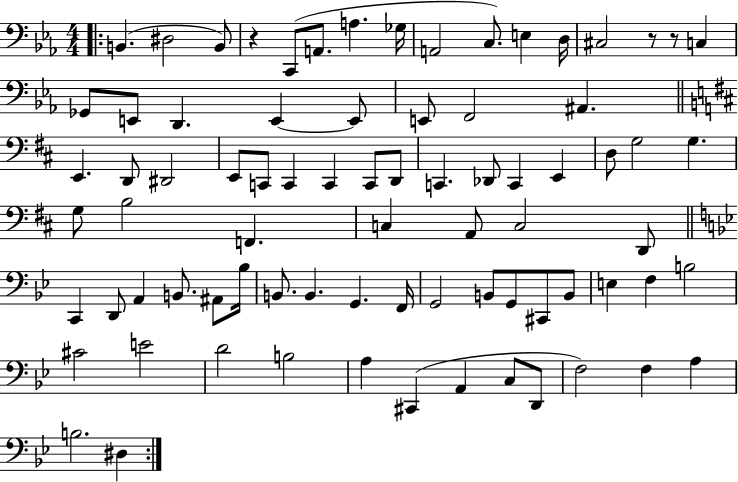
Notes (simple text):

B2/q. D#3/h B2/e R/q C2/e A2/e. A3/q. Gb3/s A2/h C3/e. E3/q D3/s C#3/h R/e R/e C3/q Gb2/e E2/e D2/q. E2/q E2/e E2/e F2/h A#2/q. E2/q. D2/e D#2/h E2/e C2/e C2/q C2/q C2/e D2/e C2/q. Db2/e C2/q E2/q D3/e G3/h G3/q. G3/e B3/h F2/q. C3/q A2/e C3/h D2/e C2/q D2/e A2/q B2/e. A#2/e Bb3/s B2/e. B2/q. G2/q. F2/s G2/h B2/e G2/e C#2/e B2/e E3/q F3/q B3/h C#4/h E4/h D4/h B3/h A3/q C#2/q A2/q C3/e D2/e F3/h F3/q A3/q B3/h. D#3/q